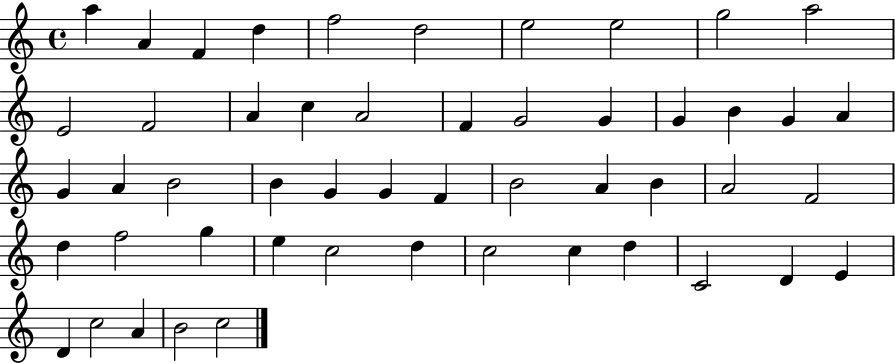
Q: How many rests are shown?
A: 0